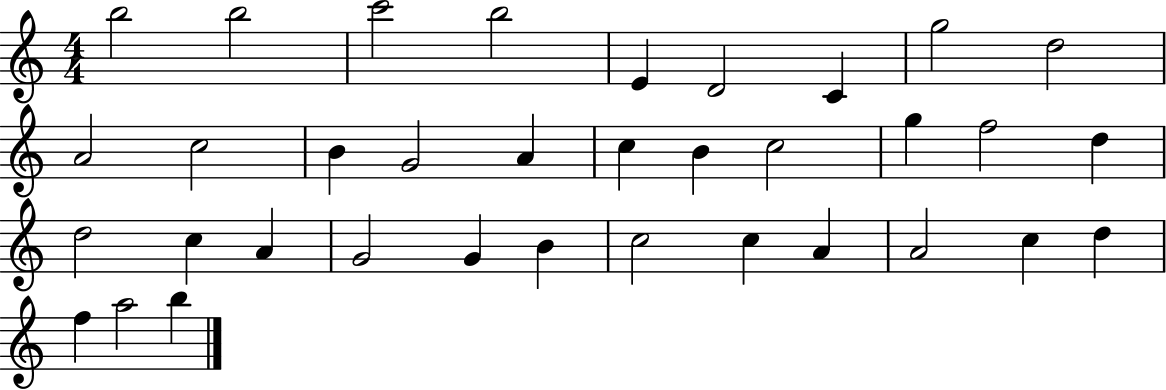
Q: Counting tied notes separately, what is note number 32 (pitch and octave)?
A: D5